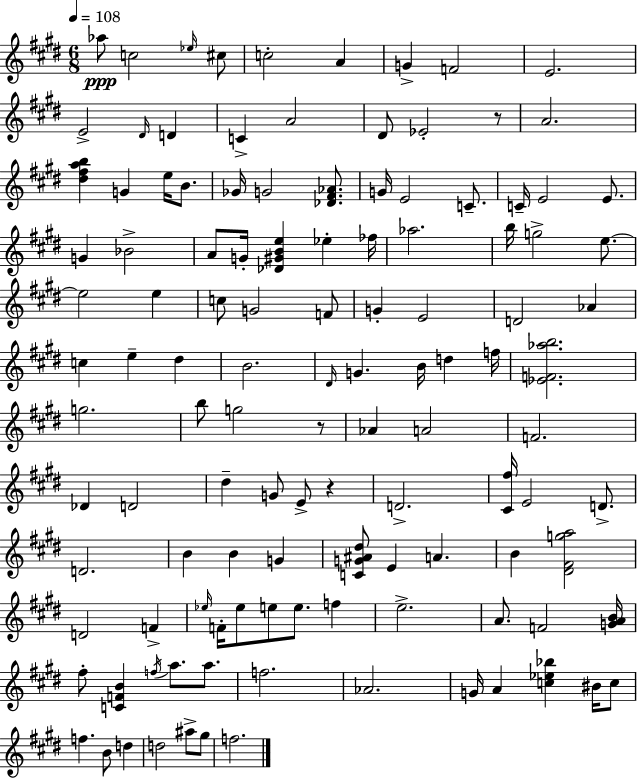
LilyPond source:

{
  \clef treble
  \numericTimeSignature
  \time 6/8
  \key e \major
  \tempo 4 = 108
  aes''8\ppp c''2 \grace { ees''16 } cis''8 | c''2-. a'4 | g'4-> f'2 | e'2. | \break e'2-> \grace { dis'16 } d'4 | c'4-> a'2 | dis'8 ees'2-. r8 | a'2. | \break <dis'' fis'' a'' b''>4 g'4 e''16 b'8. | ges'16 g'2 <des' fis' aes'>8. | g'16 e'2 c'8.-- | c'16-- e'2 e'8. | \break g'4 bes'2-> | a'8 g'16-. <des' gis' b' e''>4 ees''4-. fes''16 | aes''2. | b''16 g''2-> e''8.~ | \break e''2 e''4 | c''8 g'2 f'8 | g'4-. e'2 | d'2 aes'4 | \break c''4 e''4-- dis''4 | b'2. | \grace { dis'16 } g'4. b'16 d''4 f''16 | <ees' f' aes'' b''>2. | \break g''2. | b''8 g''2 r8 | aes'4 a'2 | f'2. | \break des'4 d'2 | dis''4-- g'8 e'8-> r4 | d'2.-> | <cis' fis''>16 e'2 d'8.-> | \break d'2. | b'4 b'4 g'4 | <c' g' ais' dis''>8 e'4 a'4. | b'4 <dis' fis' g'' a''>2 | \break d'2 f'4-> | \grace { ees''16 } f'16-. ees''8 e''8 e''8. f''4 | e''2.-> | a'8. f'2 <g' a' b'>16 | \break fis''8-. <c' f' b'>4 \acciaccatura { f''16 } a''8. a''8. | f''2. | aes'2. | g'16 a'4 <c'' ees'' bes''>4 bis'16 c''8 | \break f''4. b'8 d''4 | d''2 ais''8-> gis''8 | f''2. | \bar "|."
}